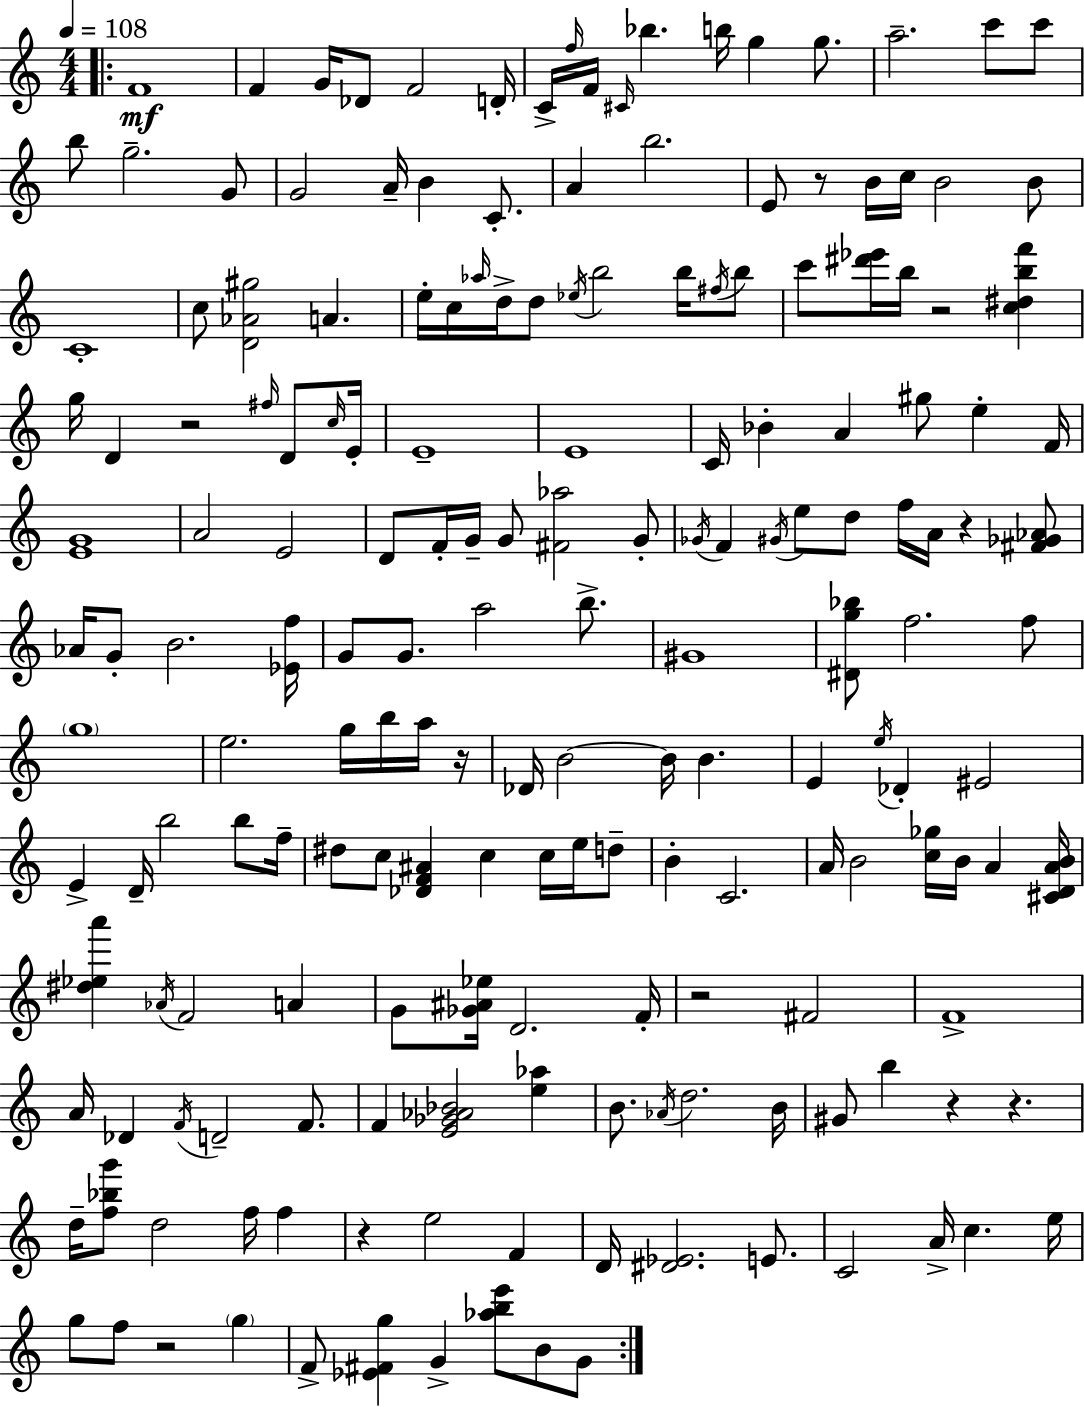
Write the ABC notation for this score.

X:1
T:
M:4/4
L:1/8
Q:1/4=108
K:Am
|: !mf!F8 | F2 G/2 _D F4 .=D/2 | !accent!C/2 {f/2} F/2 {^C/2} _b3 =b/2 g2 g3/2 | !tenuto!a6 c' c' |
b !tenuto!g6 G | G4 !tenuto!A/2 B2 .C3/2 | A2 b6 | E z B/2 c/2 B4 B |
.C8 | c [D_A^g]4 =A3 | .e/2 c/2 {_a/2} !accent!d/2 d {/_e/2} b4 b/2 {/^f/2} b | c' [^d'_e']/2 b/2 z4 [c^dbf']2 |
g/2 D2 z4 {^f/2} D {c/2} .E/2 | !tenuto!E8 | E8 | C/2 ._B2 A2 ^g .e2 F/2 |
[EG]8 | A4 E4 | D .F/2 !tenuto!G/2 G [^F_a]4 .G | {/_G/2} F2 {/^G/2} e d f/2 A/2 z2 [^F_G_A] |
_A/2 .G B6 [_Ef]/2 | G G3/2 a4 !accent!b3/2 | ^G8 | [^Dg_b] f6 f |
g8 | e6 g/2 b/2 a/2 z/2 | _D/2 B4- B/2 B3 | E2 {/e/2} ._D2 ^E4 |
!accent!E2 !tenuto!D/2 b4 b !tenuto!f/2 | ^d c [_DF^A]2 c2 c/2 e/2 !tenuto!=d | .B2 C6 | A/2 B4 [c_g]/2 B/2 A2 [^CDAB]/2 |
[^d_ea']2 {/_A/2} F4 =A2 | G [_G^A_e]/2 D6 .F/2 | z4 ^F4 | !accent!F8 |
A/2 _D2 {/F/2} !tenuto!=D4 F3/2 | F2 [E_G_A_B]4 [e_a]2 | B3/2 {/_A/2} d6 B/2 | ^G b2 z2 z3 |
!tenuto!d/2 [f_bg'] d4 f/2 f2 | z2 e4 F2 | D/2 [^D_E]6 =E3/2 | C4 !accent!A/2 c3 e/2 |
g f z4 g2 | !accent!F [_E^Fg]2 !accent!G2 [_ab=e'] B G :|